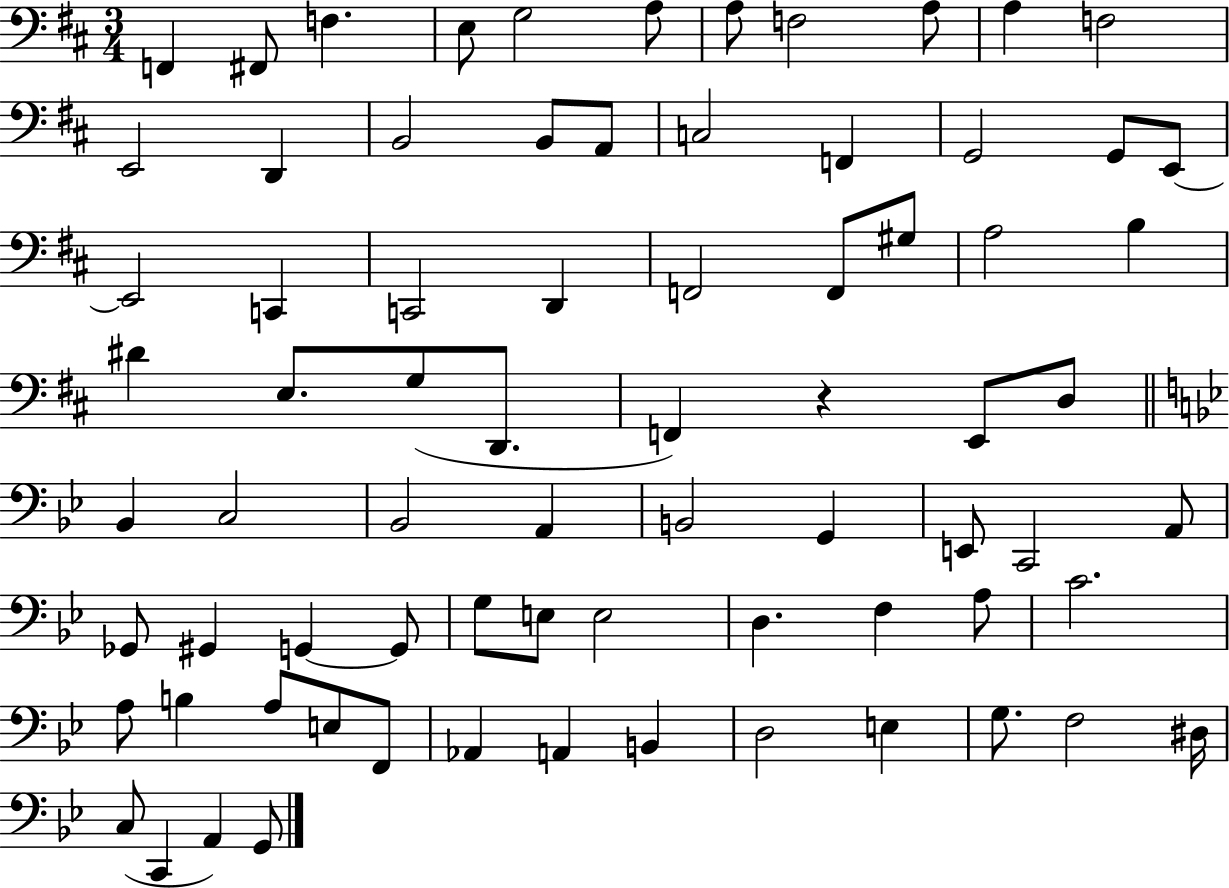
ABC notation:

X:1
T:
M:3/4
L:1/8
K:D clef=bass
=F,,2 ^F,, =F,3 | E, G,4 A, | A, =F,4 A, | A,2 =F,4 |
E,,4 D,,2 | B,,4 B,, A,, | =C,4 =F,,2 | G,,4 G,, E,,- |
E,,4 =C,,2 | =C,,4 D,,2 | =F,,4 =F,, ^G, | A,4 B,2 |
^D2 E,3/2 (G, =D,,3/2 | =F,,2) z2 E,, D, ||
K:Gm clef=bass
B,,2 C,4 | B,,4 A,,2 | =B,,4 G,,2 | =E,, C,,4 A,, |
_G,, ^G,,2 =G,,2- =G,, | G, =E, =E,4 | D,3 F,2 A, | C6 |
A, =B,2 A, =E, F,, | _A,,2 =A,,2 =B,,2 | D,4 =E,2 | G,3/2 F,4 ^D,/2 |
(C, C,,2 A,,2) G,, |]